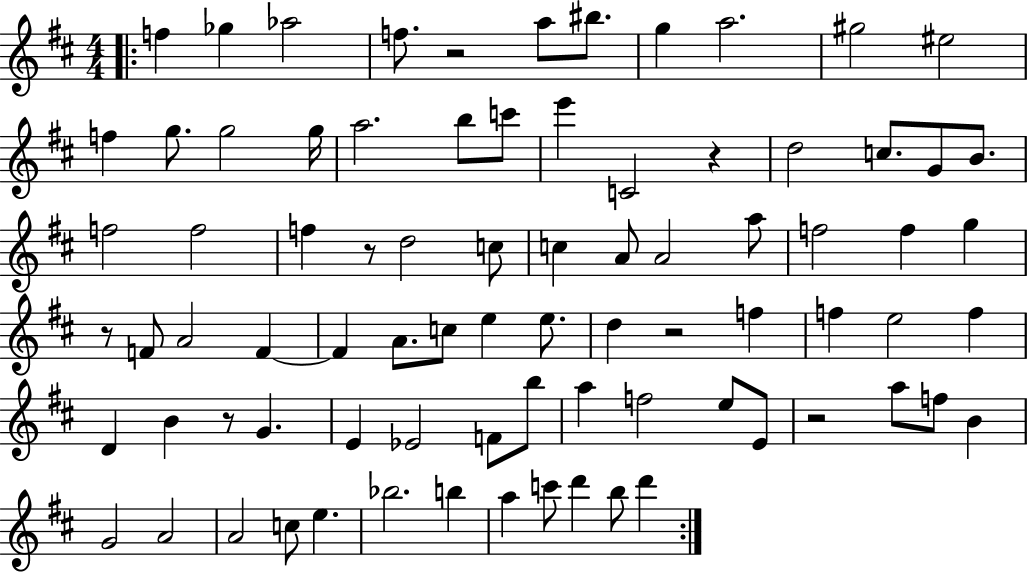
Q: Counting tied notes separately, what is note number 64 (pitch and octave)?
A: A4